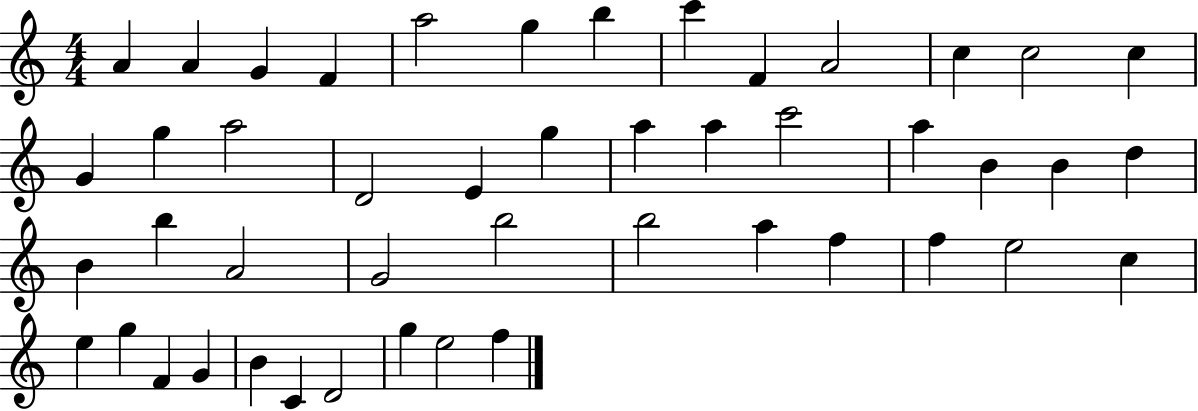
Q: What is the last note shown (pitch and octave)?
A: F5